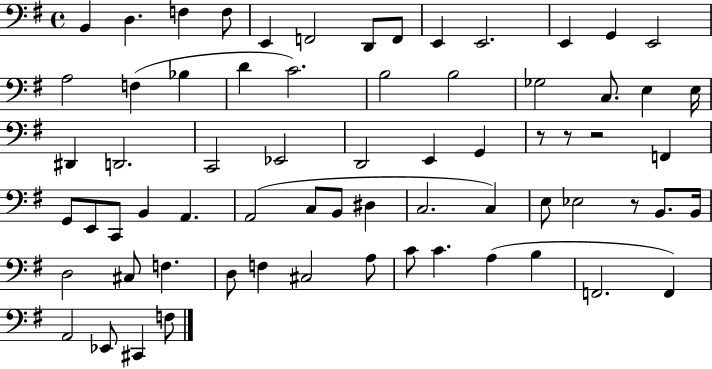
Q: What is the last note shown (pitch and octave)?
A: F3